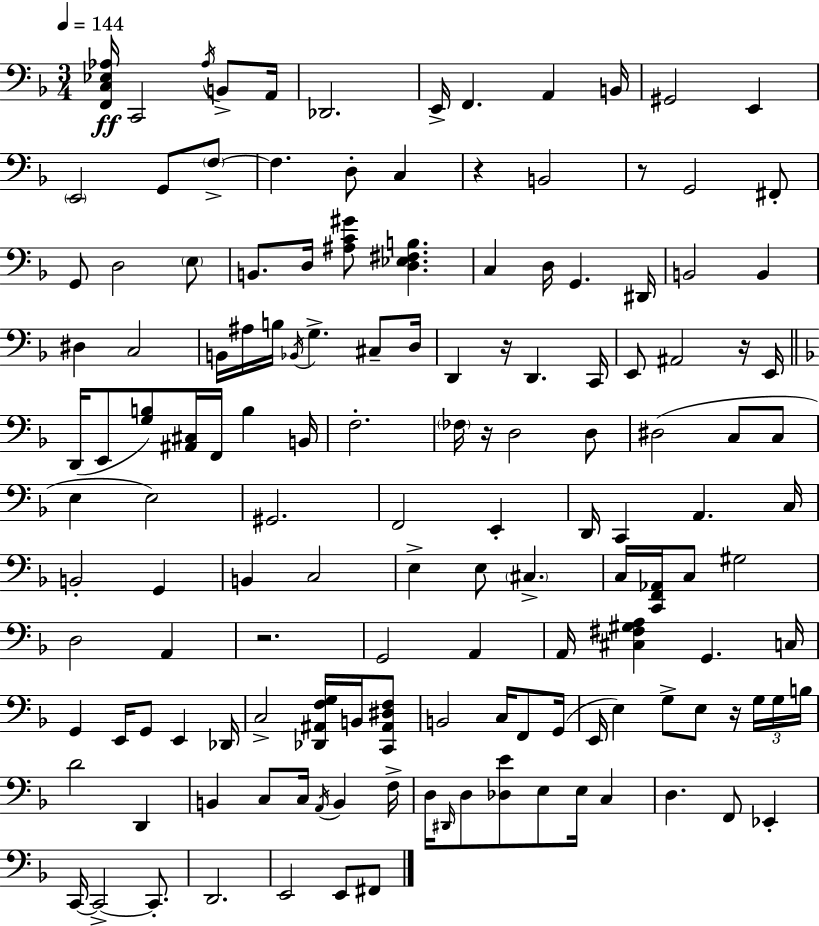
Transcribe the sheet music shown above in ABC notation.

X:1
T:
M:3/4
L:1/8
Q:1/4=144
K:Dm clef=bass
!ff![F,,C,_E,_A,]/2 C,,4 {/_A,/2} !accent!=B,, =A,,/2 | _D,,6 | !accent!E,,/2 F,,3 A,,2 =B,,/2 | ^G,,4 E,,2 |
E,,4 G,, !accent!F,- | F,3 .D, C,2 | z2 =B,,4 | z G,,4 .^F,, |
G,, D,4 E, | =B,,3/2 D,/2 [^A,C^G] [D,_E,^F,=B,]3 | C,2 D,/2 G,,3 ^D,,/2 | =B,,4 =B,,2 |
^D,2 C,4 | =B,,/2 ^A,/2 =B,/2 {/_B,,/2} !accent!G,3 !tenuto!^C, D,/2 | D,,2 z/2 D,,3 C,,/2 | E,, ^A,,4 z/2 E,,/2 ||
K:F clef=bass
(D,,/2 E,, [G,=B,]) [^A,,^C,]/2 F,,/2 =B,2 =B,,/2 | .F,6 | _F,/2 z/2 D,4 D, | (^D,4 C, C, |
E,2 E,4) | ^G,,6 | F,,4 .E,,2 | D,,/2 C,,2 A,,3 C,/2 |
.=B,,4 G,,2 | =B,,2 C,4 | !accent!E,2 E, !accent!^C,3 | C,/2 [C,,F,,_A,,]/2 C, ^G,4 |
D,4 A,,2 | z6 | G,,4 A,,2 | A,,/2 [^C,^F,^G,A,]2 =G,,3 =C,/2 |
G,,2 E,,/2 G,, E,,2 _D,,/2 | !accent!C,4 [_D,,^A,,F,G,]/2 =B,,/2 [C,,^A,,^D,F,] | =B,,4 C,/2 F,, (G,,/2 | E,,/2 E,2) !accent!G, E, z/2 (3G,/2 G,/2 =B,/2 |
D4 D,,2 | =B,,2 C, C,/2 {/A,,/2} =B,,2 !accent!F,/2 | D,/2 {^D,,/2} =D, [_D,E] E, E,/2 C,2 | D,3 F,, ._E,,2 |
C,,/2- !accent!C,,4- .C,,3/2 | D,,6 | E,,4 E,, ^F,, |]